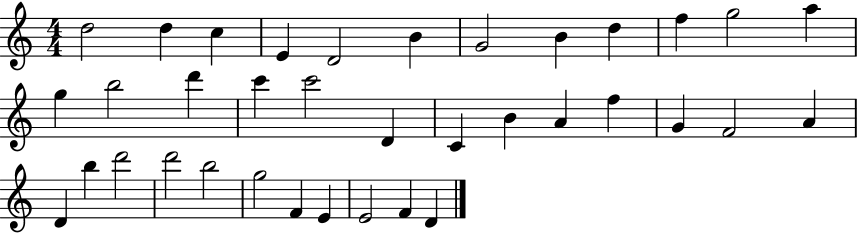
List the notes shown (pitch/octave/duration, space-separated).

D5/h D5/q C5/q E4/q D4/h B4/q G4/h B4/q D5/q F5/q G5/h A5/q G5/q B5/h D6/q C6/q C6/h D4/q C4/q B4/q A4/q F5/q G4/q F4/h A4/q D4/q B5/q D6/h D6/h B5/h G5/h F4/q E4/q E4/h F4/q D4/q